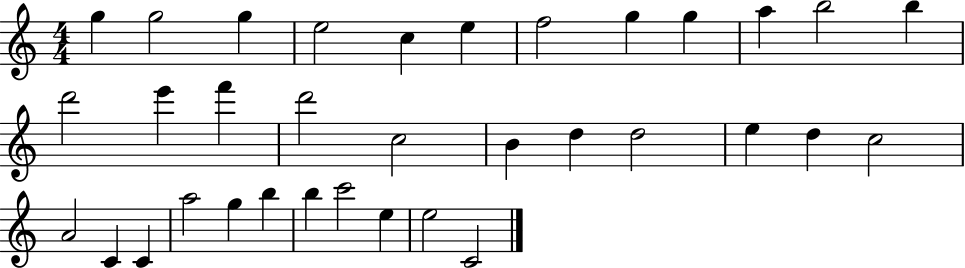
{
  \clef treble
  \numericTimeSignature
  \time 4/4
  \key c \major
  g''4 g''2 g''4 | e''2 c''4 e''4 | f''2 g''4 g''4 | a''4 b''2 b''4 | \break d'''2 e'''4 f'''4 | d'''2 c''2 | b'4 d''4 d''2 | e''4 d''4 c''2 | \break a'2 c'4 c'4 | a''2 g''4 b''4 | b''4 c'''2 e''4 | e''2 c'2 | \break \bar "|."
}